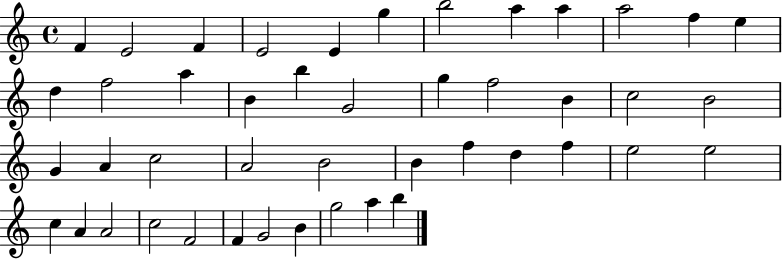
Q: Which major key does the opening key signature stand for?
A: C major